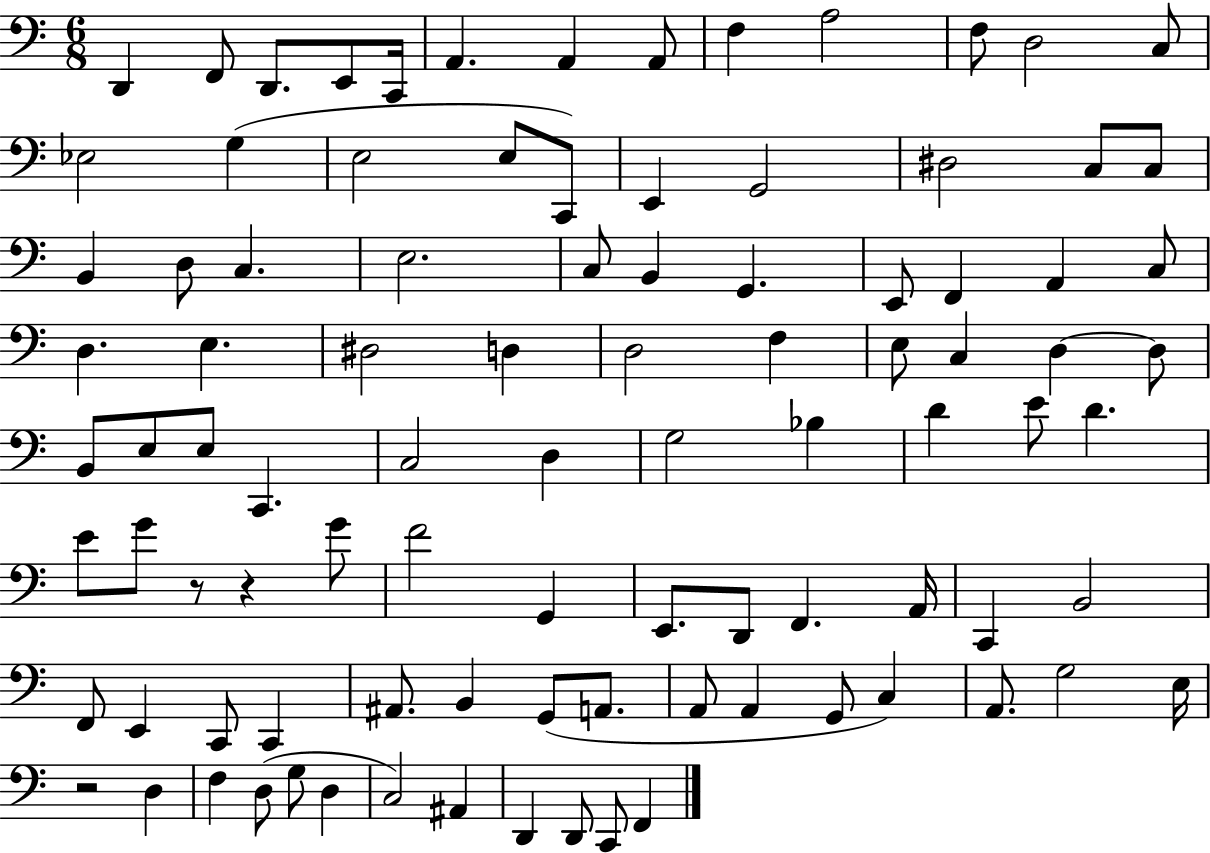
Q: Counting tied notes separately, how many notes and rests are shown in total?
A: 95